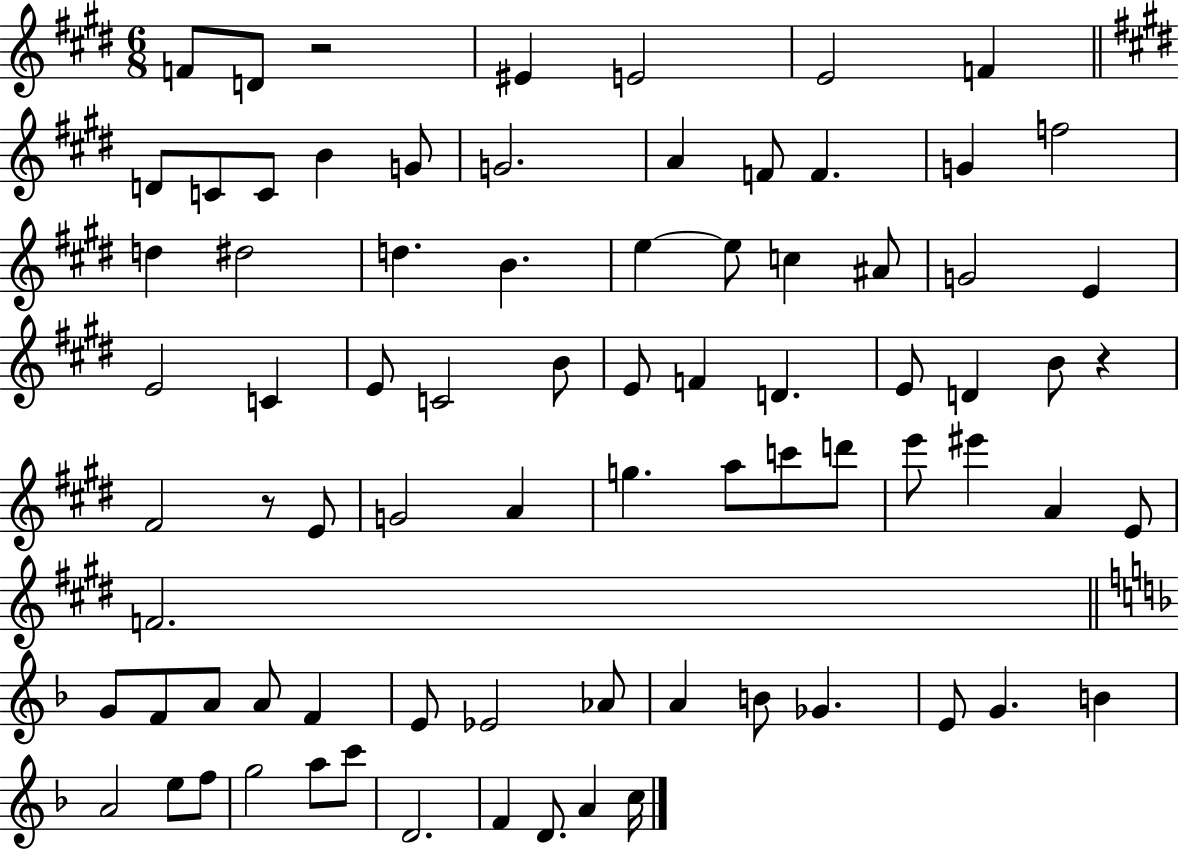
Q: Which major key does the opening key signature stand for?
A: E major